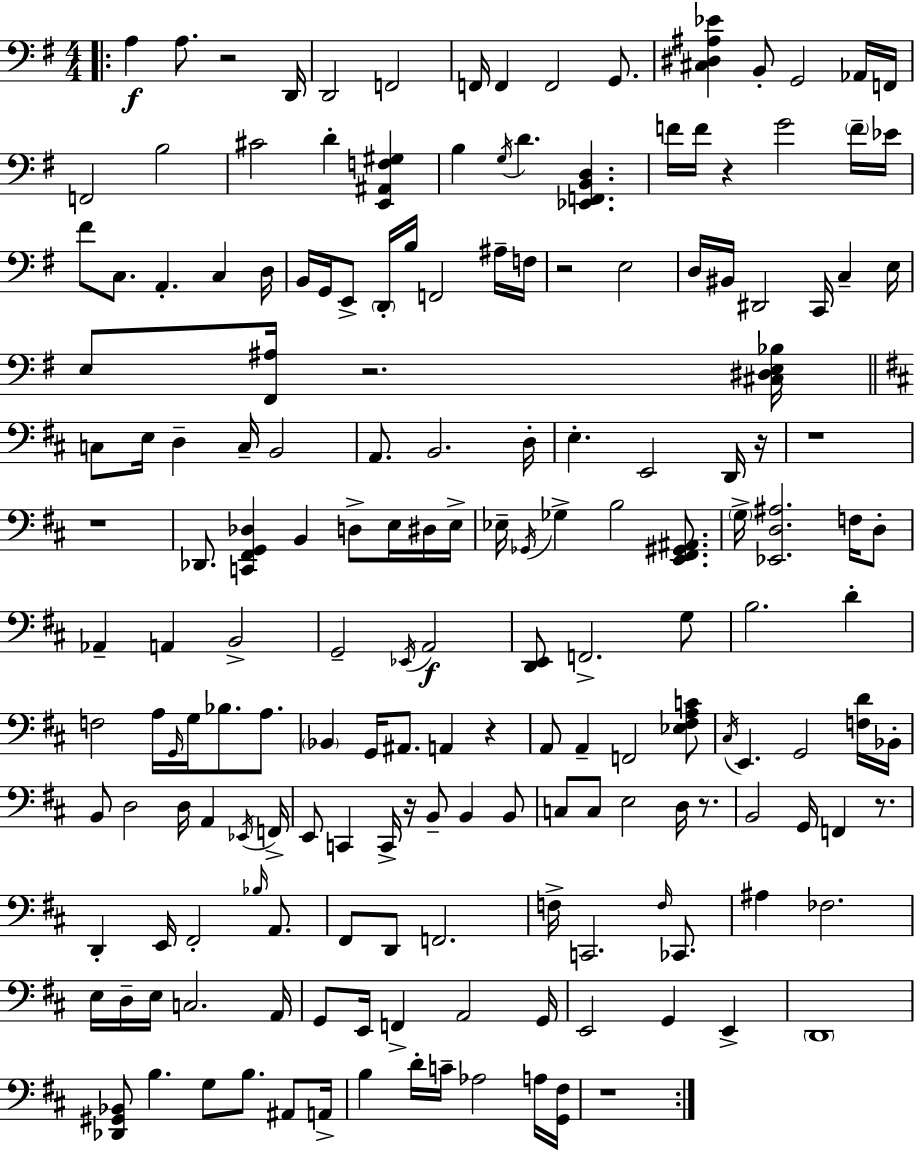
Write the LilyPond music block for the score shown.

{
  \clef bass
  \numericTimeSignature
  \time 4/4
  \key e \minor
  \repeat volta 2 { \bar ".|:" a4\f a8. r2 d,16 | d,2 f,2 | f,16 f,4 f,2 g,8. | <cis dis ais ees'>4 b,8-. g,2 aes,16 f,16 | \break f,2 b2 | cis'2 d'4-. <e, ais, f gis>4 | b4 \acciaccatura { g16 } d'4. <ees, f, b, d>4. | f'16 f'16 r4 g'2 \parenthesize f'16-- ees'16 | \break fis'8 c8. a,4.-. c4 d16 | b,16 g,16 e,8-> \parenthesize d,16-. b16 f,2 ais16-- f16 | r2 e2 | d16 bis,16 dis,2 c,16 c4-- e16 | \break e8 <fis, ais>16 r2. <cis dis e bes>16 | \bar "||" \break \key d \major c8 e16 d4-- c16-- b,2 | a,8. b,2. d16-. | e4.-. e,2 d,16 r16 | r1 | \break r1 | des,8. <c, fis, g, des>4 b,4 d8-> e16 dis16 e16-> | ees16-- \acciaccatura { ges,16 } ges4-> b2 <e, fis, gis, ais,>8. | \parenthesize g16-> <ees, d ais>2. f16 d8-. | \break aes,4-- a,4 b,2-> | g,2-- \acciaccatura { ees,16 }\f a,2 | <d, e,>8 f,2.-> g8 | b2. d'4-. | \break f2 a16 \grace { g,16 } g16 bes8. a8. | \parenthesize bes,4 g,16 ais,8. a,4 r4 | a,8 a,4-- f,2 <ees fis a c'>8 | \acciaccatura { cis16 } e,4. g,2 <f d'>16 bes,16-. | \break b,8 d2 d16 a,4 \acciaccatura { ees,16 } f,16-> | e,8 c,4 c,16-> r16 b,8-- b,4 b,8 | c8 c8 e2 d16 r8. | b,2 g,16 f,4 r8. | \break d,4-. e,16 fis,2-. \grace { bes16 } a,8. | fis,8 d,8 f,2. | f16-> c,2. \grace { f16 } ces,8. | ais4 fes2. | \break e16 d16-- e16 c2. a,16 | g,8 e,16 f,4-> a,2 g,16 | e,2 g,4 e,4-> | \parenthesize d,1 | \break <des, gis, bes,>8 b4. g8 b8. ais,8 a,16-> | b4 d'16-. c'16-- aes2 a16 <g, fis>16 | r1 | }
}